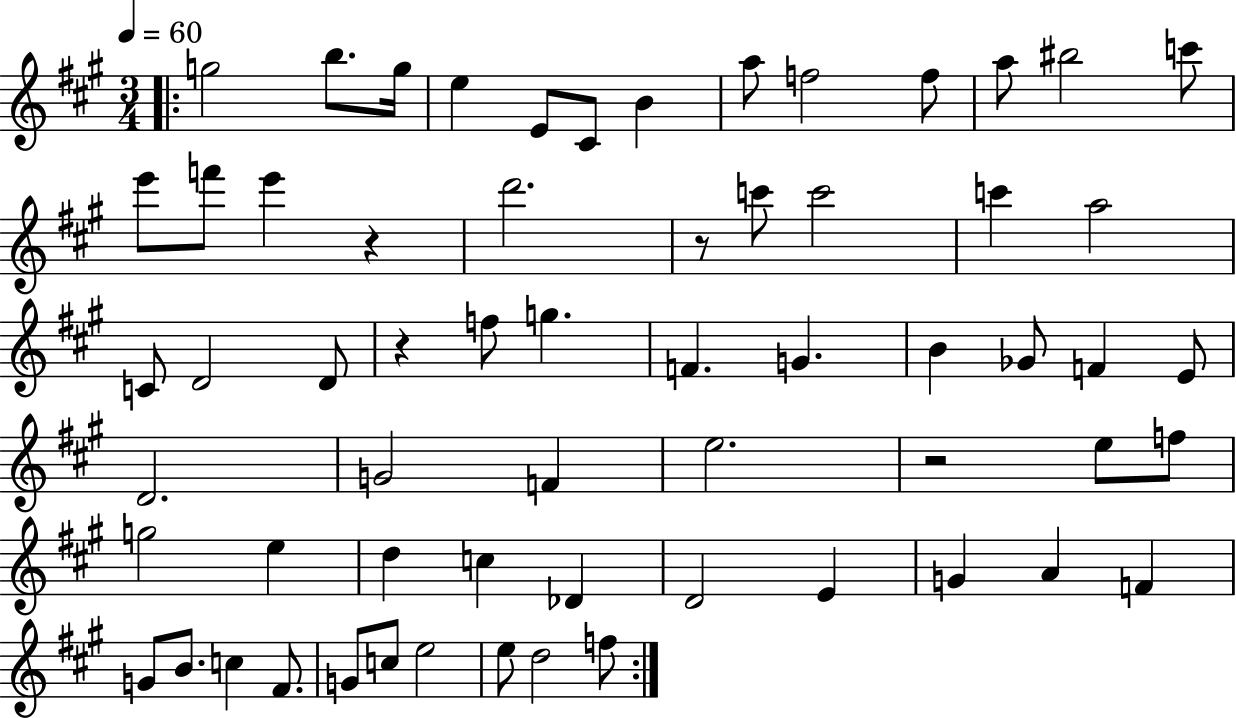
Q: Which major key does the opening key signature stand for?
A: A major